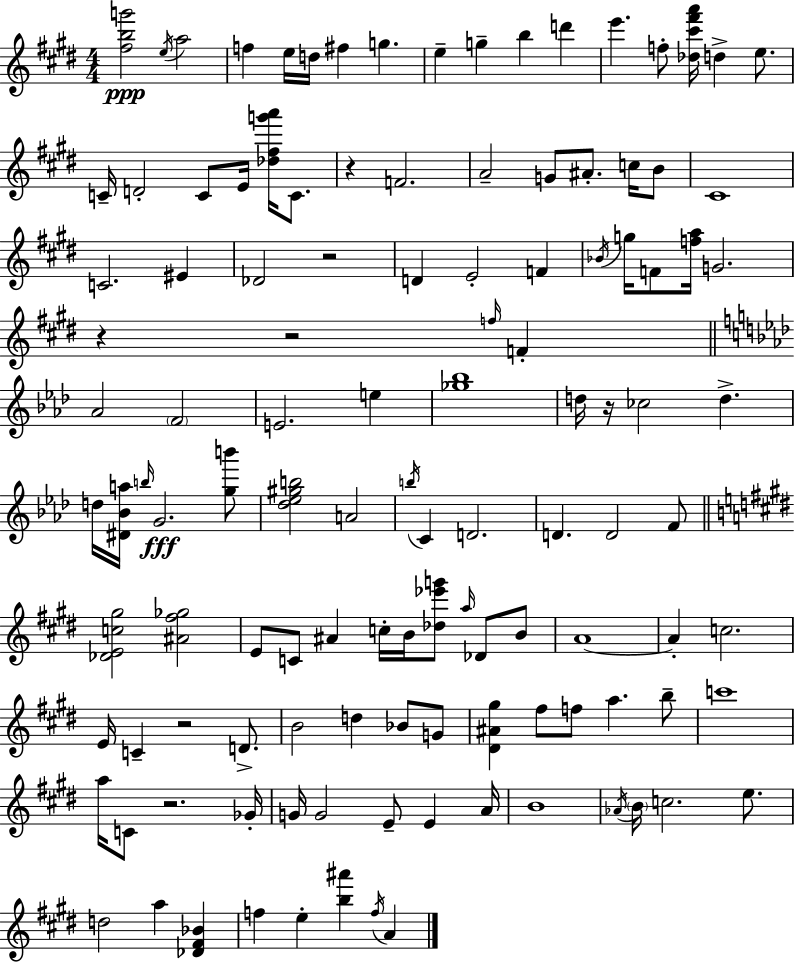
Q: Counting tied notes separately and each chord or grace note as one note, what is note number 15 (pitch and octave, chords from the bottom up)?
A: [Db5,C#6,F#6,A6]